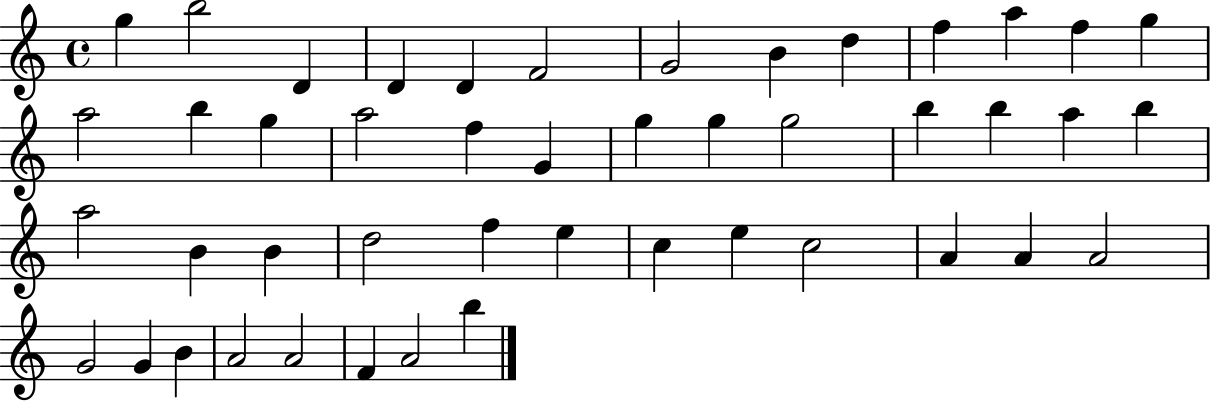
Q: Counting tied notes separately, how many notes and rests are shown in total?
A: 46